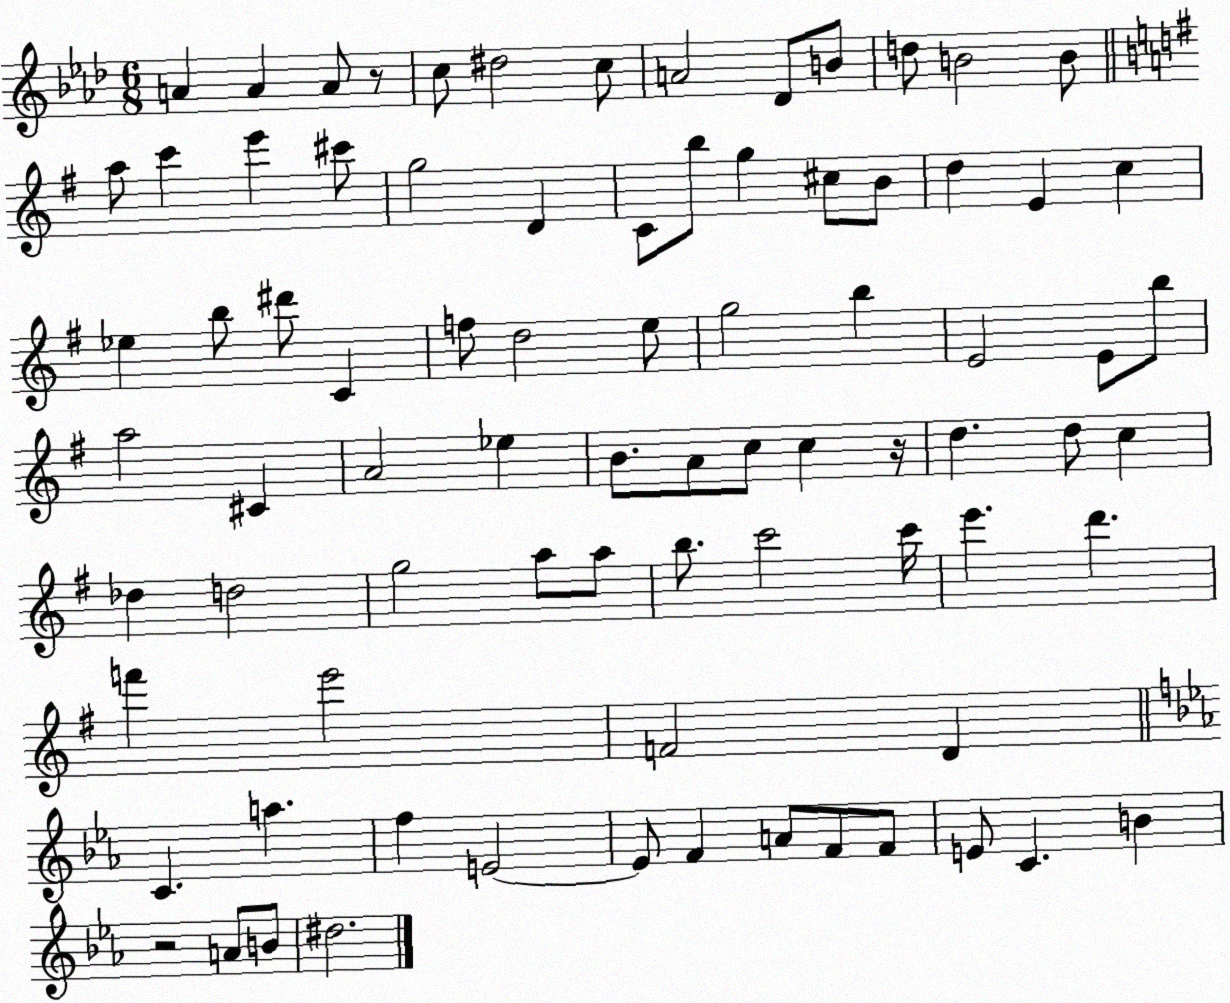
X:1
T:
M:6/8
L:1/8
K:Ab
=A2 =A2 =A z | c ^d4 c | =A4 D =B | =d =B4 =B ||
K:Em
a c'2 e'2 ^c' | g4 D2 | C b g2 ^c B | d2 E2 c2 |
_e2 b ^d' C2 | =f d4 e | g4 b2 | E4 E b |
a4 ^C2 | A4 _e2 | B3/2 A c c2 z/2 | d3 d c2 |
_d2 =d4 | g4 a a | b3/2 c'4 c'/2 | e'3 d'3 |
=f'2 e'4 | =F4 D2 ||
K:Cm
C3 =a3 | f2 =E4- | =E F2 =A F F | =E C3 =B2 |
z4 =A =B | ^d6 |]